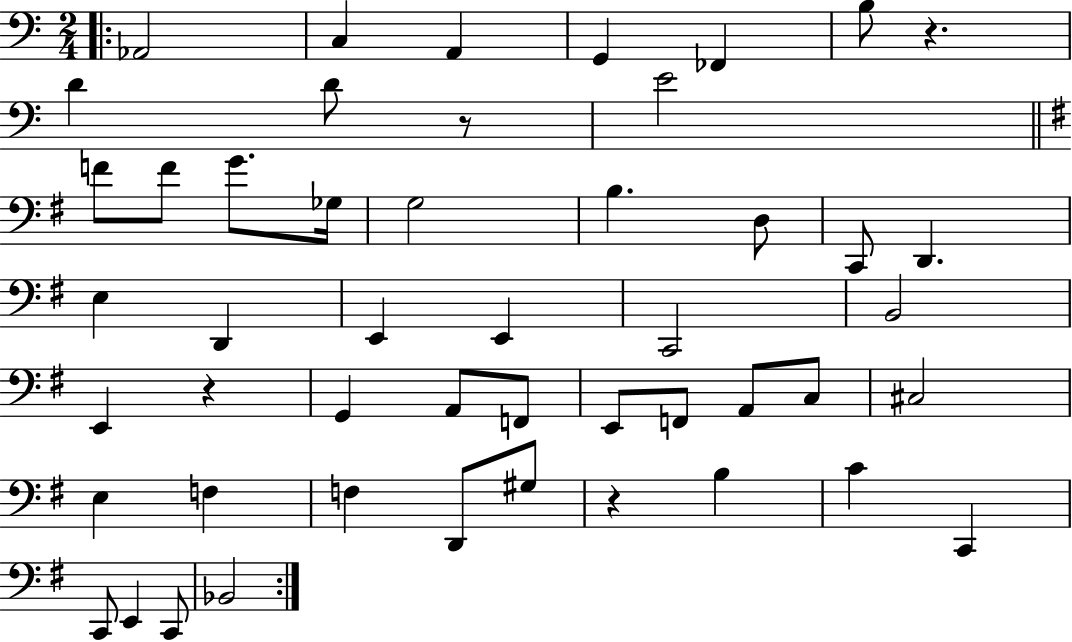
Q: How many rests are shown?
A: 4